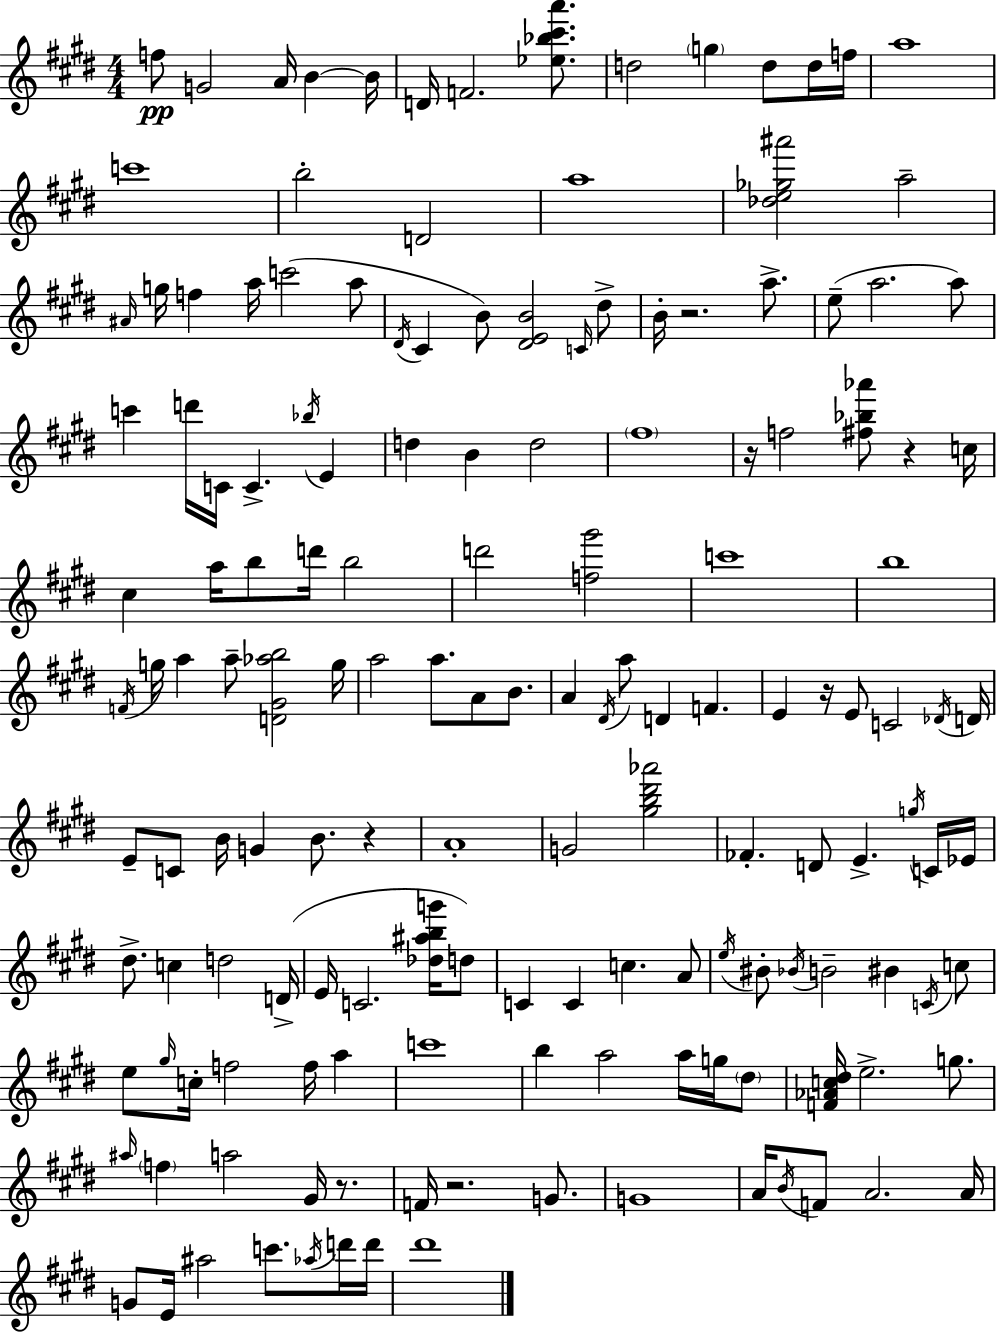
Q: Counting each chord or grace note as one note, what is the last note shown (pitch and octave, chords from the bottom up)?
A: D#6